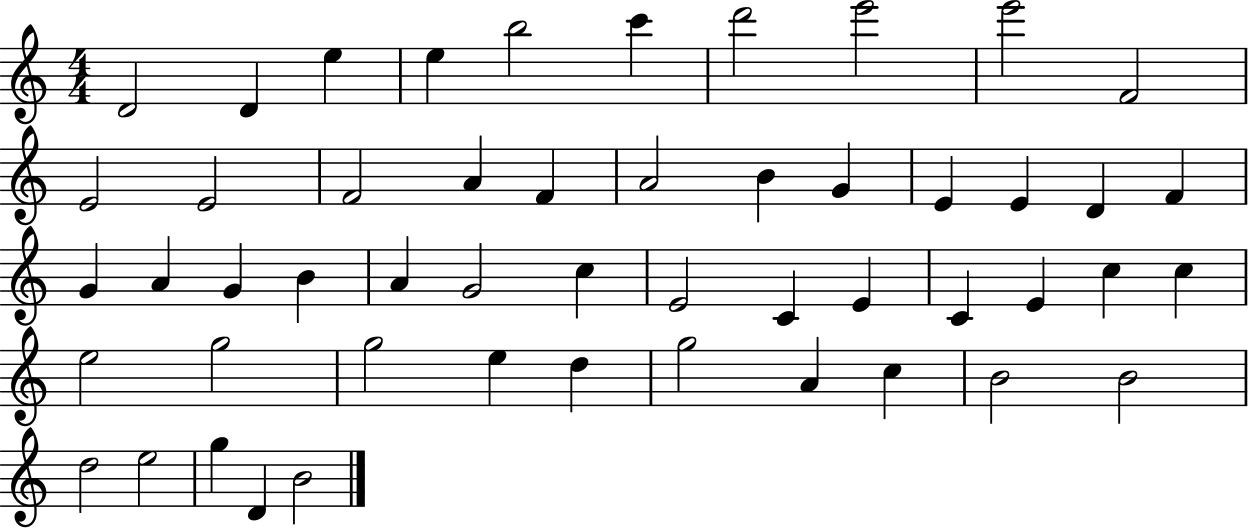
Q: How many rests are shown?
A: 0